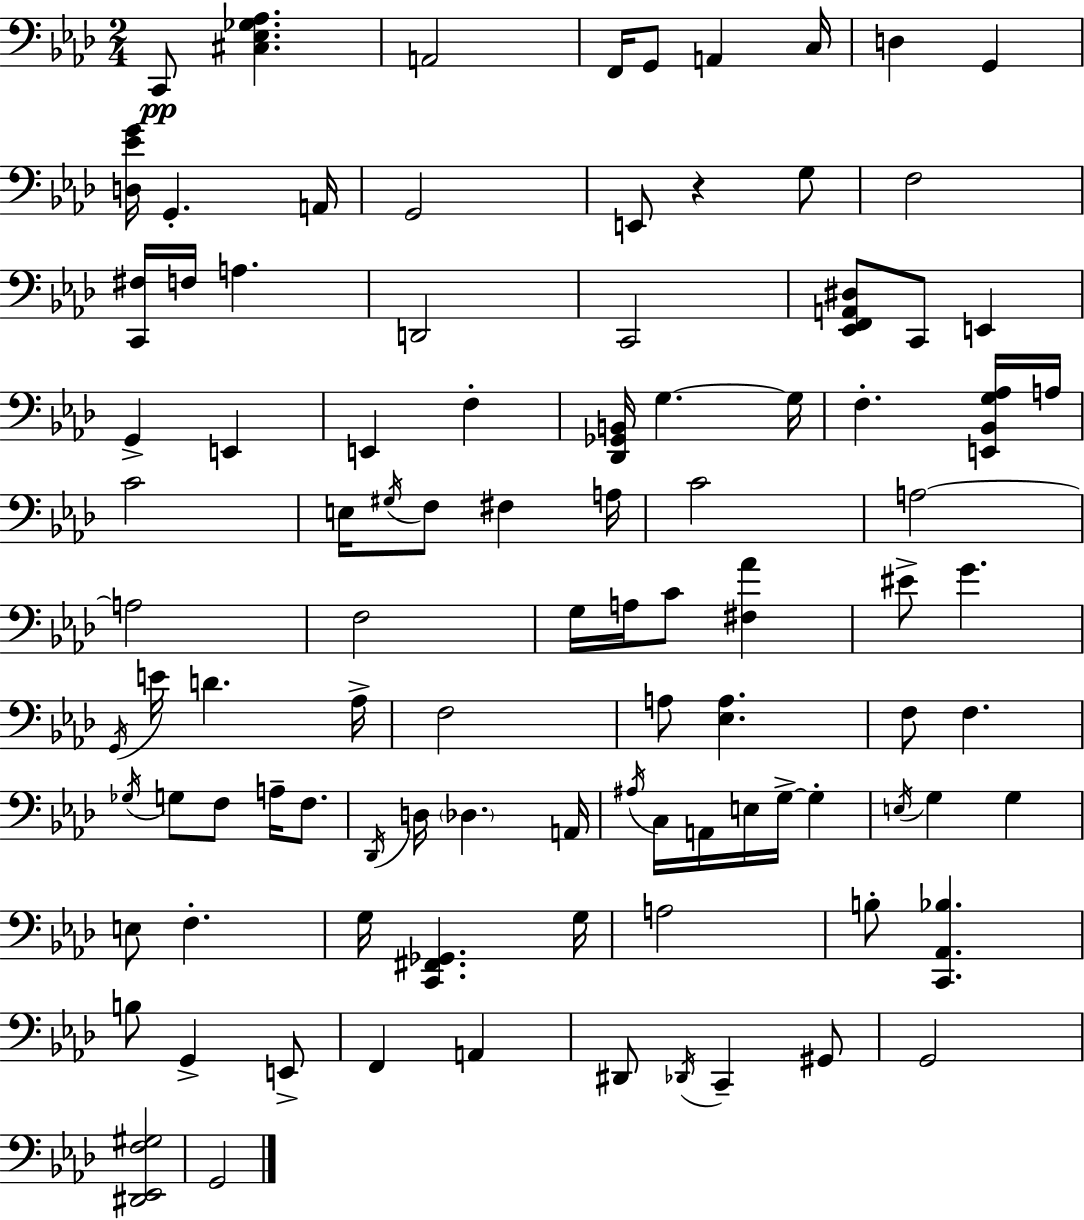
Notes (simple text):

C2/e [C#3,Eb3,Gb3,Ab3]/q. A2/h F2/s G2/e A2/q C3/s D3/q G2/q [D3,Eb4,G4]/s G2/q. A2/s G2/h E2/e R/q G3/e F3/h [C2,F#3]/s F3/s A3/q. D2/h C2/h [Eb2,F2,A2,D#3]/e C2/e E2/q G2/q E2/q E2/q F3/q [Db2,Gb2,B2]/s G3/q. G3/s F3/q. [E2,Bb2,G3,Ab3]/s A3/s C4/h E3/s {G#3/s} F3/e F#3/q A3/s C4/h A3/h A3/h F3/h G3/s A3/s C4/e [F#3,Ab4]/q E#4/e G4/q. {G2/s} E4/s D4/q. Ab3/s F3/h A3/e [Eb3,A3]/q. F3/e F3/q. {Gb3/s} G3/e F3/e A3/s F3/e. {Db2/s} D3/s Db3/q. A2/s {A#3/s} C3/s A2/s E3/s G3/s G3/q {E3/s} G3/q G3/q E3/e F3/q. G3/s [C2,F#2,Gb2]/q. G3/s A3/h B3/e [C2,Ab2,Bb3]/q. B3/e G2/q E2/e F2/q A2/q D#2/e {Db2/s} C2/q G#2/e G2/h [D#2,Eb2,F3,G#3]/h G2/h